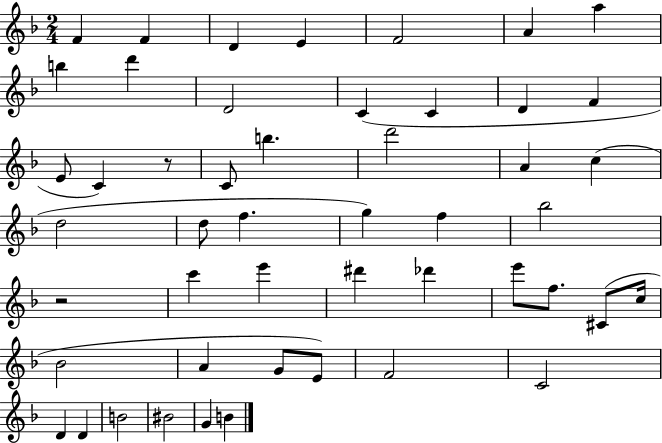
X:1
T:
M:2/4
L:1/8
K:F
F2 F2 | D2 E2 | F4 | A2 a2 |
=b2 d'2 | D4 | (C2 C2 | D2 F2 |
E C2) z | C =b3 | d'4 | A2 (c2 |
d4 | d f3 | g2) f2 | b4 |
z4 | c'2 e'2 | ^d'2 _d'2 | e' f3/2 (^C =c/2 |
B4 | A2 G E) | F4 | C4 |
D2 D2 | =B4 | ^B4 | G2 =B2 |]